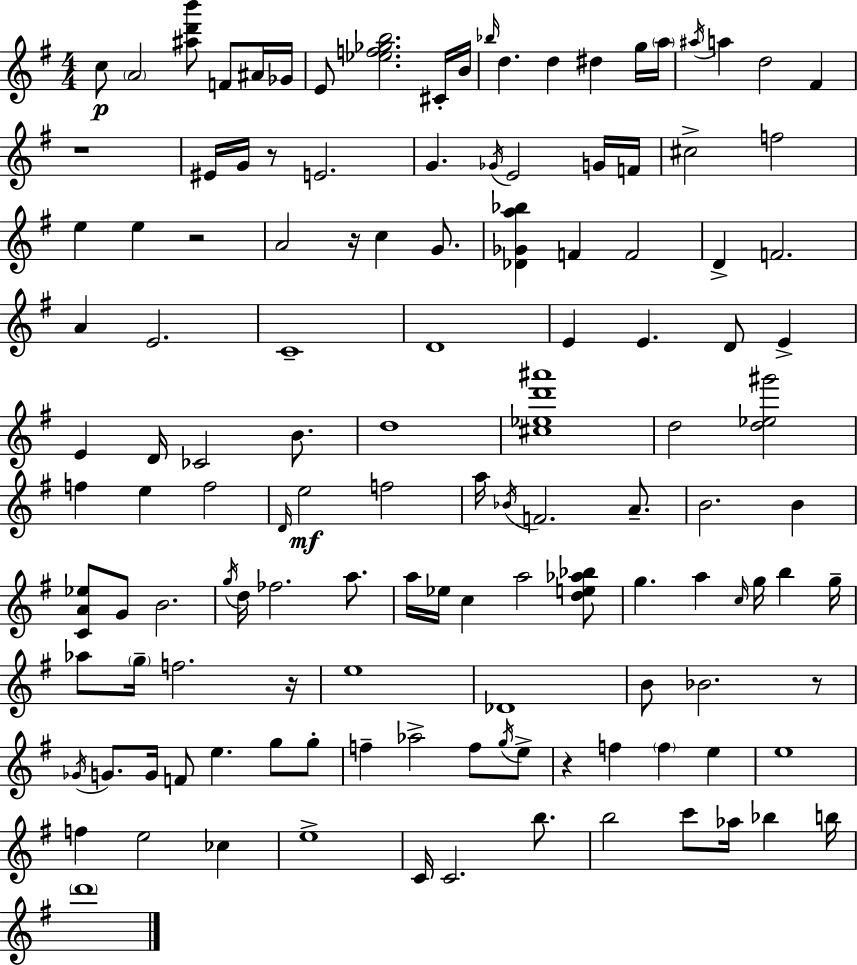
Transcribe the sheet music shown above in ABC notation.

X:1
T:
M:4/4
L:1/8
K:G
!p!c A4 [^ad'b'] =F ^A/2 _G/2 | E [_e=f_gb]6 .^C/2 B/2 | {_b/2} d3 d2 ^d2 g/2 a/2 | {/^a/2} =a2 d4 F2 |
z8 | ^E/2 G/2 z =E6 | G3 {/_G/2} E4 =G/2 =F/2 | !accent!^c4 =f4 |
e2 e2 z4 | A4 z/2 c2 G3/2 | [_D_Ga_b]2 =F2 =F4 | !accent!D2 =F6 |
A2 E6 | !tenuto!C8 | D8 | E2 E3 D !accent!E2 |
E2 D/2 _C4 B3/2 | d8 | [^c_ed'^a']8 | d4 [d_e^g']4 |
=f2 e2 =f4 | {D/2} !mf!e4 =f4 | a/2 {/_B/2} =F6 !tenuto!A3/2 | B6 B2 |
[CA_e] G B6 | {/g/2} d/2 _f6 a3/2 | a/2 _e/2 c2 a4 [d=e_a_b] | g3 a2 {c/2} g/2 b2 !tenuto!g/2 |
_a !tenuto!g/2 =f6 z/2 | e8 | _D8 | B _B6 z |
{/_G/2} =G3/2 =G/2 =F e3 =g .=g | !tenuto!=f2 !accent!_a4 =f {/g/2} !accent!e | z2 =f2 =f2 e2 | e8 |
=f2 e4 _c2 | !accent!e8 | C/2 C6 b3/2 | b4 c' _a/2 _b2 =b/2 |
d'8 |]